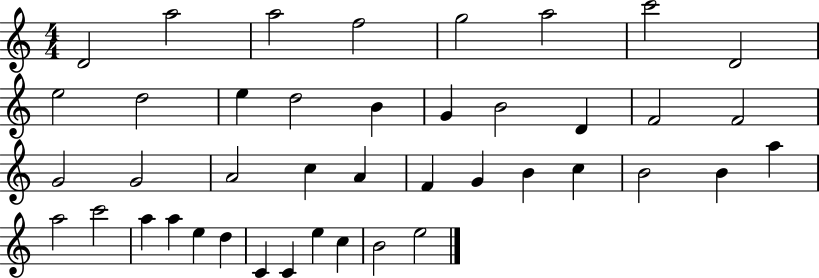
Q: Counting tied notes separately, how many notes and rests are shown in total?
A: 42